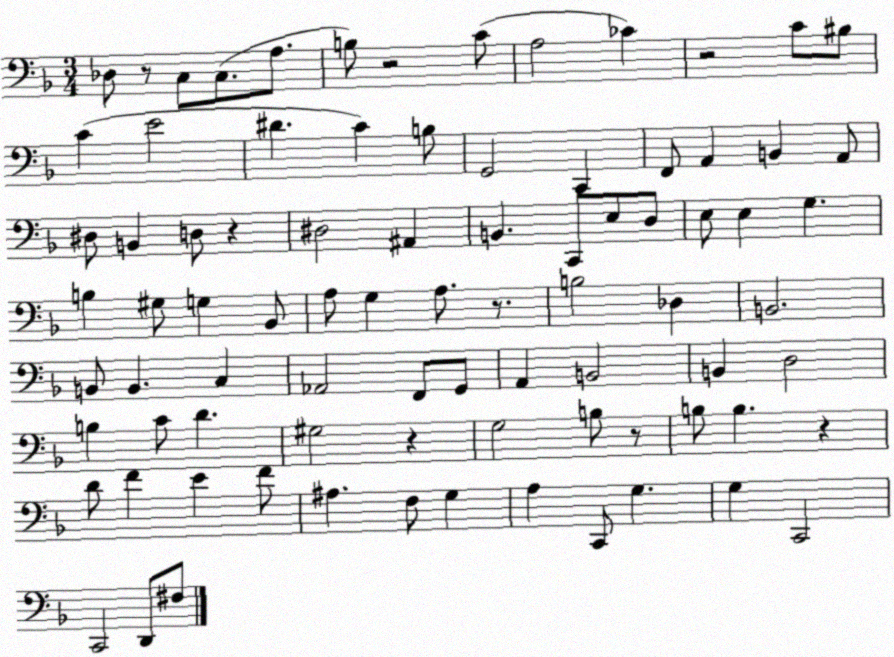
X:1
T:
M:3/4
L:1/8
K:F clef=bass
_D, z C, (C,3/2 A,3/2 | =B,) z4 (C | A,4 _C2) | z4 C ^B, |
(C2 E4 | ^D3 C2) =B, | G,,4 C,,2 | F,, A,,2 =B,,2 A,, |
^D, =B,,2 =D, z2 | ^D,4 ^A,,2 | =B,,3 C,, E, D, | E, E,2 G,3 |
=B,2 ^G, =G,2 _B,, | A, G,2 A,3/2 z3/2 | =B,4 _D,2 | =B,,6 |
=B,, =B,,3 C,2 | _A,,4 F,, G,, | A,,2 =B,,4 | =B,,2 D,4 |
=B,2 C D3 | ^G,4 z2 | G,4 =B, z | =B, =B,3 z2 |
D F2 E2 F | ^A,3 F, G,2 | A,2 C,, G,3 | G,2 C,,4 |
C,,4 D,, ^F, |]